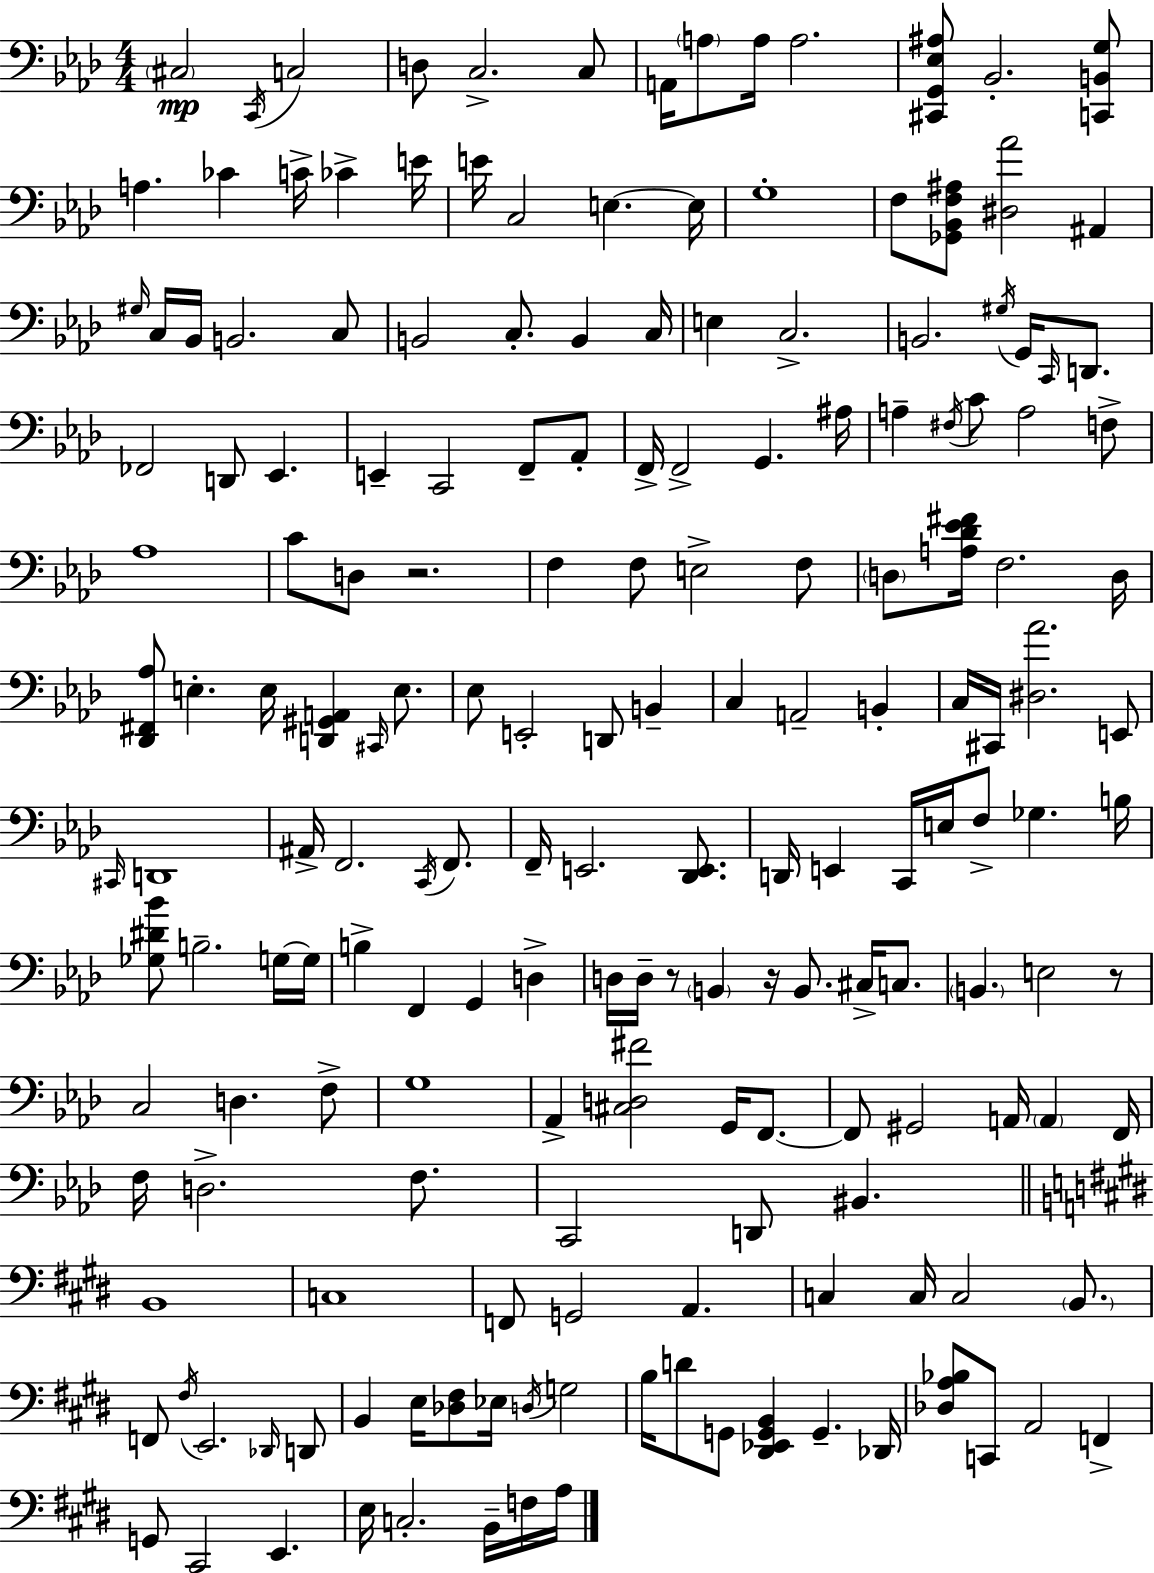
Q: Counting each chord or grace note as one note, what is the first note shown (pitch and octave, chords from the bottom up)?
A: C#3